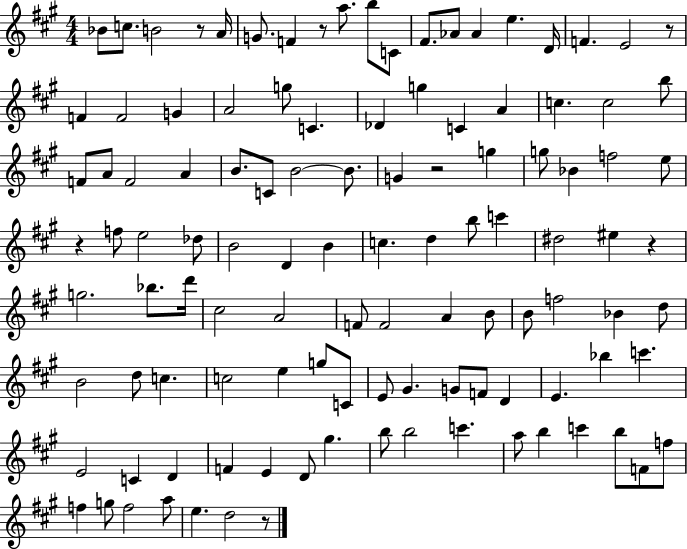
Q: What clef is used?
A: treble